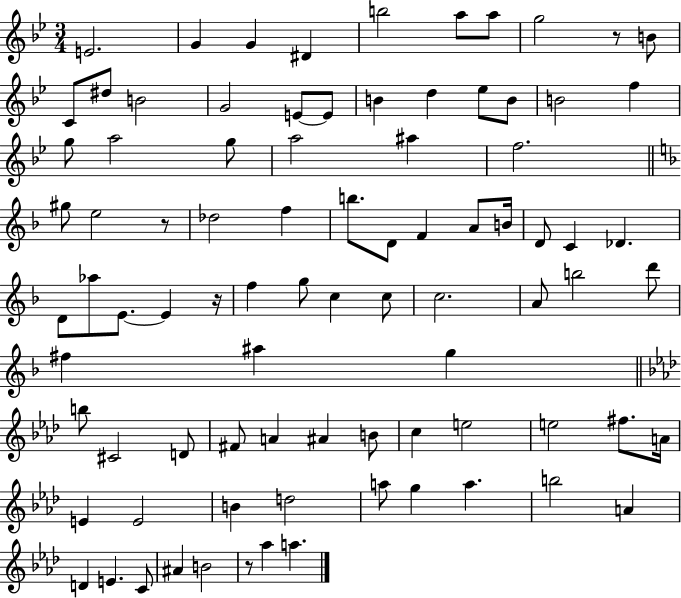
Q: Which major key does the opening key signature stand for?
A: Bb major